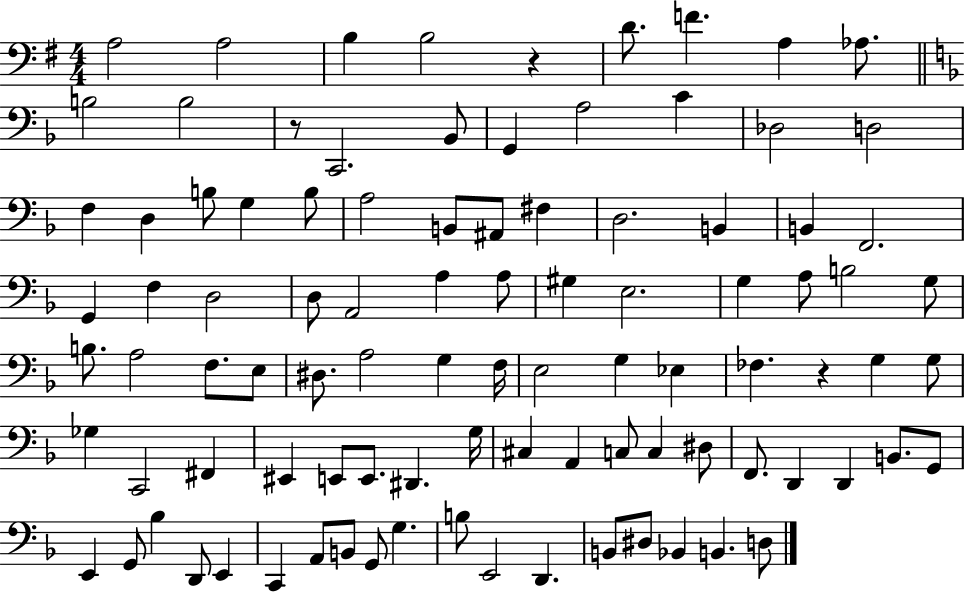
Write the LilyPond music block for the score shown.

{
  \clef bass
  \numericTimeSignature
  \time 4/4
  \key g \major
  a2 a2 | b4 b2 r4 | d'8. f'4. a4 aes8. | \bar "||" \break \key f \major b2 b2 | r8 c,2. bes,8 | g,4 a2 c'4 | des2 d2 | \break f4 d4 b8 g4 b8 | a2 b,8 ais,8 fis4 | d2. b,4 | b,4 f,2. | \break g,4 f4 d2 | d8 a,2 a4 a8 | gis4 e2. | g4 a8 b2 g8 | \break b8. a2 f8. e8 | dis8. a2 g4 f16 | e2 g4 ees4 | fes4. r4 g4 g8 | \break ges4 c,2 fis,4 | eis,4 e,8 e,8. dis,4. g16 | cis4 a,4 c8 c4 dis8 | f,8. d,4 d,4 b,8. g,8 | \break e,4 g,8 bes4 d,8 e,4 | c,4 a,8 b,8 g,8 g4. | b8 e,2 d,4. | b,8 dis8 bes,4 b,4. d8 | \break \bar "|."
}